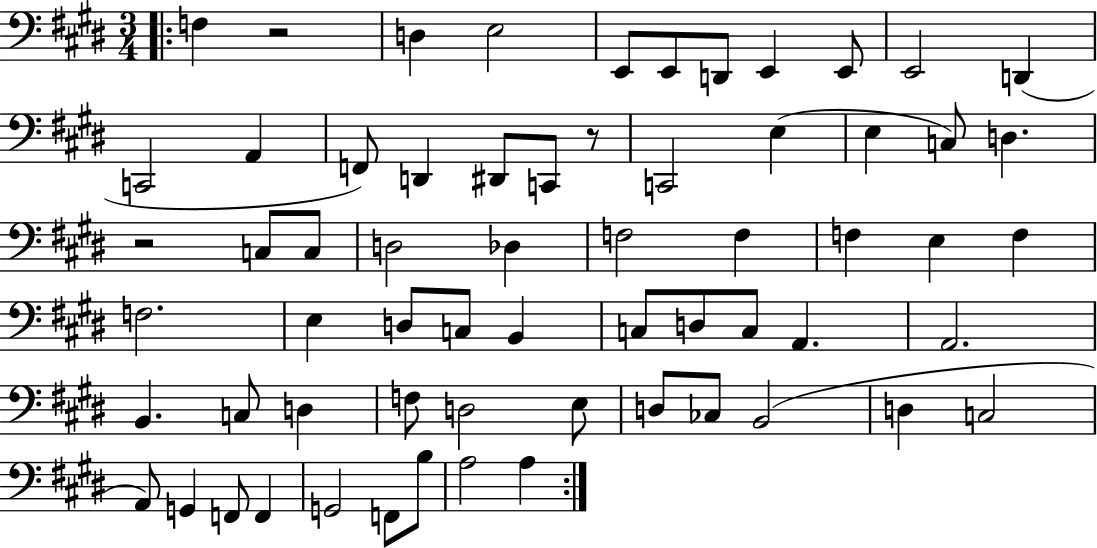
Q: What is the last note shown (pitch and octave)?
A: A3